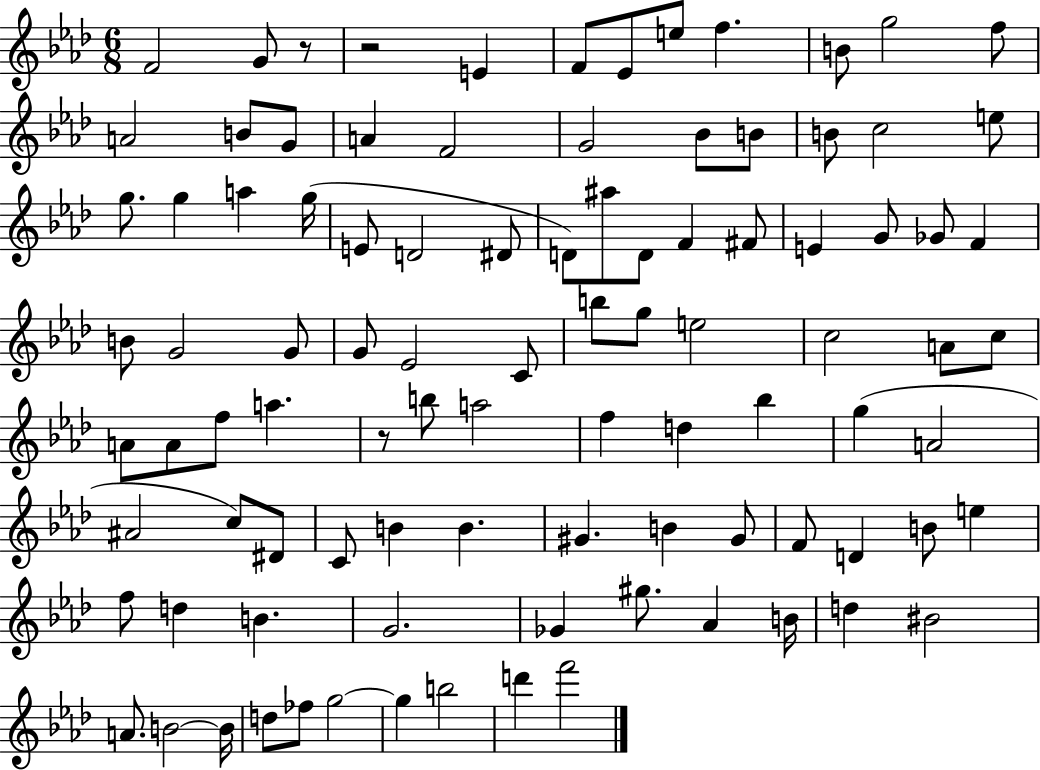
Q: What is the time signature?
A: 6/8